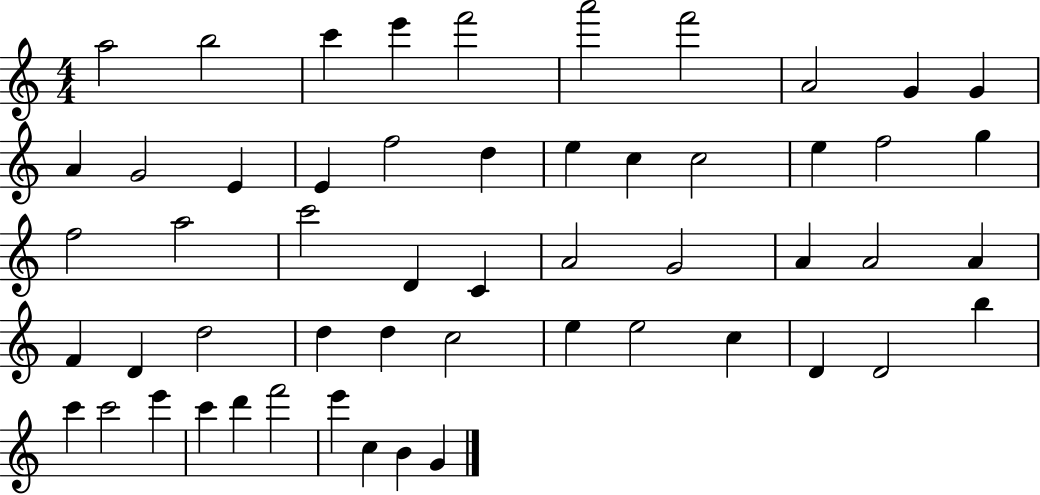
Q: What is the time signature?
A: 4/4